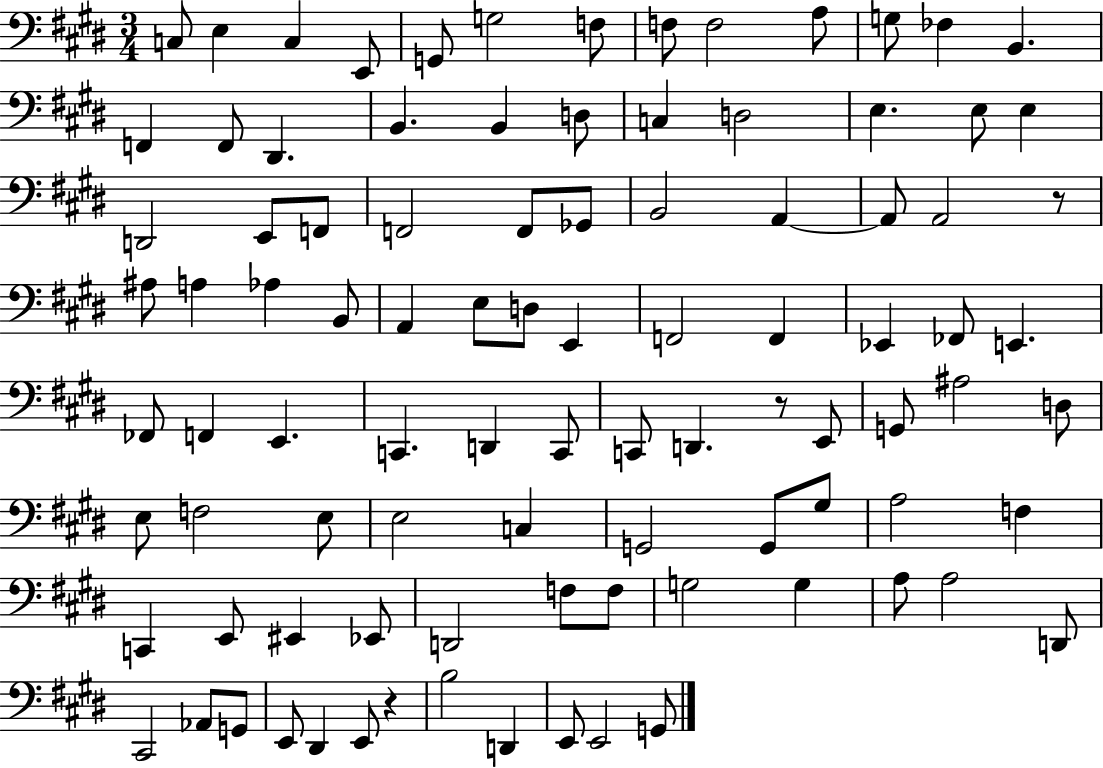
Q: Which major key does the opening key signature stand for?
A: E major